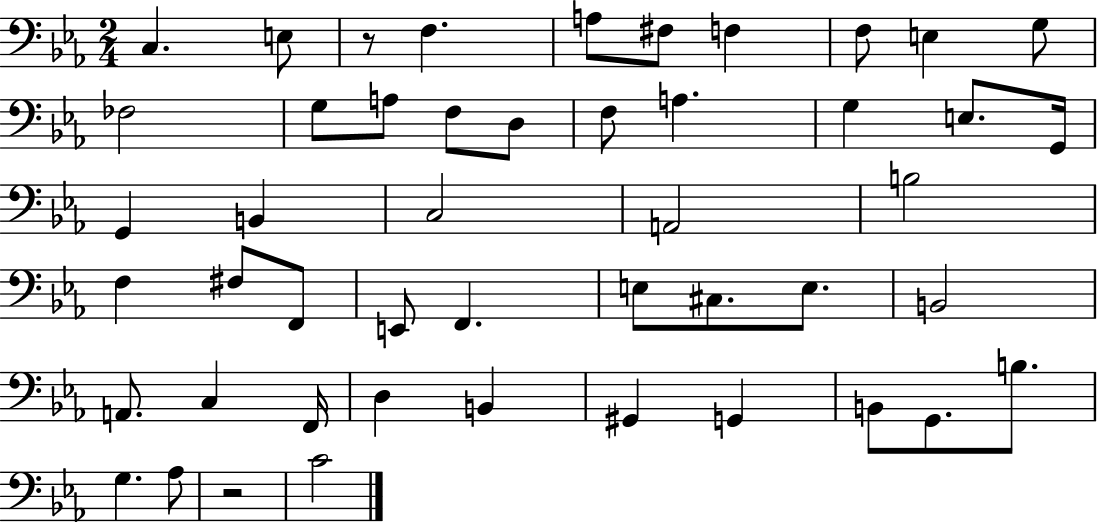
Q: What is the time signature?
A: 2/4